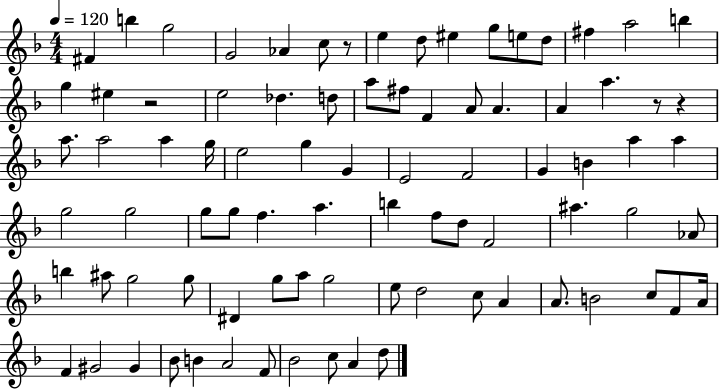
F#4/q B5/q G5/h G4/h Ab4/q C5/e R/e E5/q D5/e E#5/q G5/e E5/e D5/e F#5/q A5/h B5/q G5/q E#5/q R/h E5/h Db5/q. D5/e A5/e F#5/e F4/q A4/e A4/q. A4/q A5/q. R/e R/q A5/e. A5/h A5/q G5/s E5/h G5/q G4/q E4/h F4/h G4/q B4/q A5/q A5/q G5/h G5/h G5/e G5/e F5/q. A5/q. B5/q F5/e D5/e F4/h A#5/q. G5/h Ab4/e B5/q A#5/e G5/h G5/e D#4/q G5/e A5/e G5/h E5/e D5/h C5/e A4/q A4/e. B4/h C5/e F4/e A4/s F4/q G#4/h G#4/q Bb4/e B4/q A4/h F4/e Bb4/h C5/e A4/q D5/e